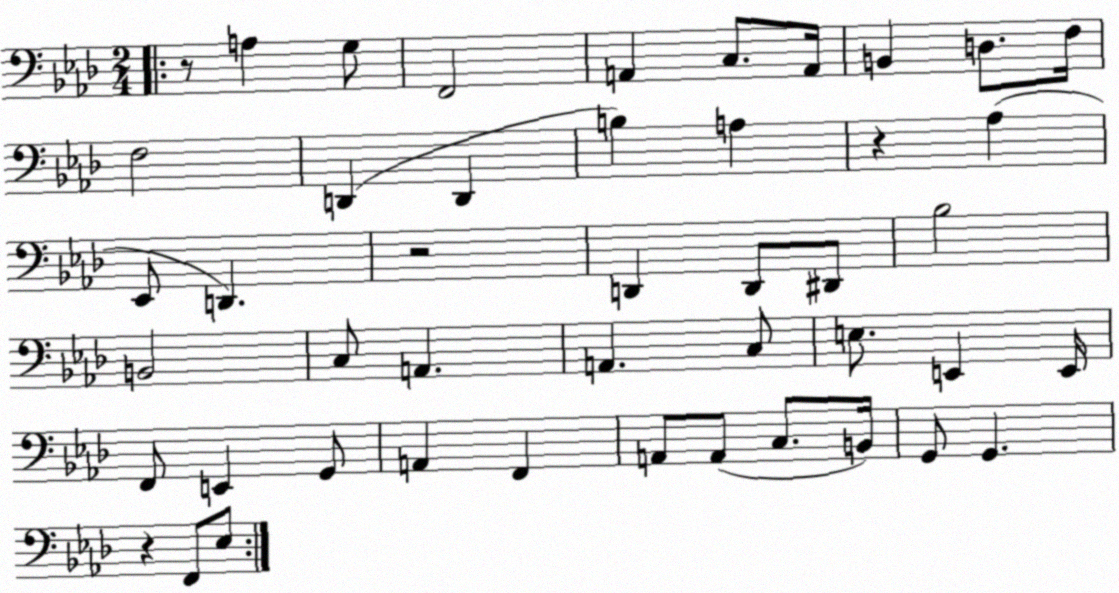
X:1
T:
M:2/4
L:1/8
K:Ab clef=bass
|: z =A,2 G, | F,,4 | =A,,2 C,3/2 =A,,/2 | =B,,2 =D,3/2 F,/2 |
F,4 | (=D,,2 =D,,2 | =B,2) =A,2 | z2 (A,2 |
E,, =D,,3) | z4 | =D,,2 =D,, ^D,, | B,4 |
=B,,4 | C, =A,,3 | =A,,3 C, | =E,3/2 =E,,2 =E,,/2 |
F,, =E,,2 G,, | =A,,2 F,,2 | =A,, (=A,, C,3/2 =B,,/2) | G,, G,,3 |
z2 F,, E, :|